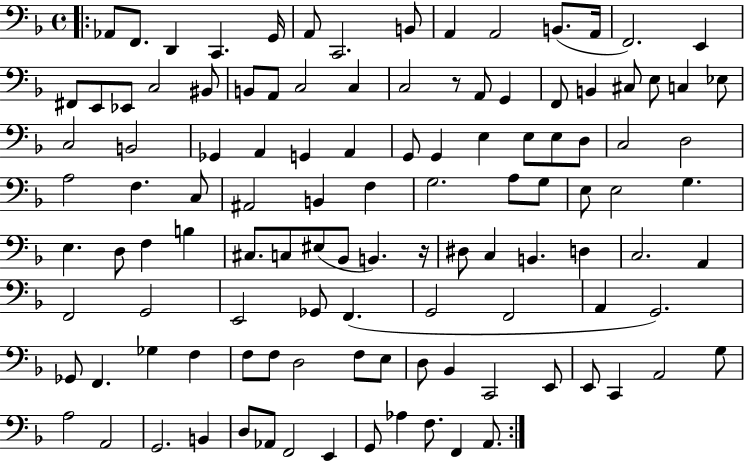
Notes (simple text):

Ab2/e F2/e. D2/q C2/q. G2/s A2/e C2/h. B2/e A2/q A2/h B2/e. A2/s F2/h. E2/q F#2/e E2/e Eb2/e C3/h B#2/e B2/e A2/e C3/h C3/q C3/h R/e A2/e G2/q F2/e B2/q C#3/e E3/e C3/q Eb3/e C3/h B2/h Gb2/q A2/q G2/q A2/q G2/e G2/q E3/q E3/e E3/e D3/e C3/h D3/h A3/h F3/q. C3/e A#2/h B2/q F3/q G3/h. A3/e G3/e E3/e E3/h G3/q. E3/q. D3/e F3/q B3/q C#3/e. C3/e E#3/e Bb2/e B2/q. R/s D#3/e C3/q B2/q. D3/q C3/h. A2/q F2/h G2/h E2/h Gb2/e F2/q. G2/h F2/h A2/q G2/h. Gb2/e F2/q. Gb3/q F3/q F3/e F3/e D3/h F3/e E3/e D3/e Bb2/q C2/h E2/e E2/e C2/q A2/h G3/e A3/h A2/h G2/h. B2/q D3/e Ab2/e F2/h E2/q G2/e Ab3/q F3/e. F2/q A2/e.